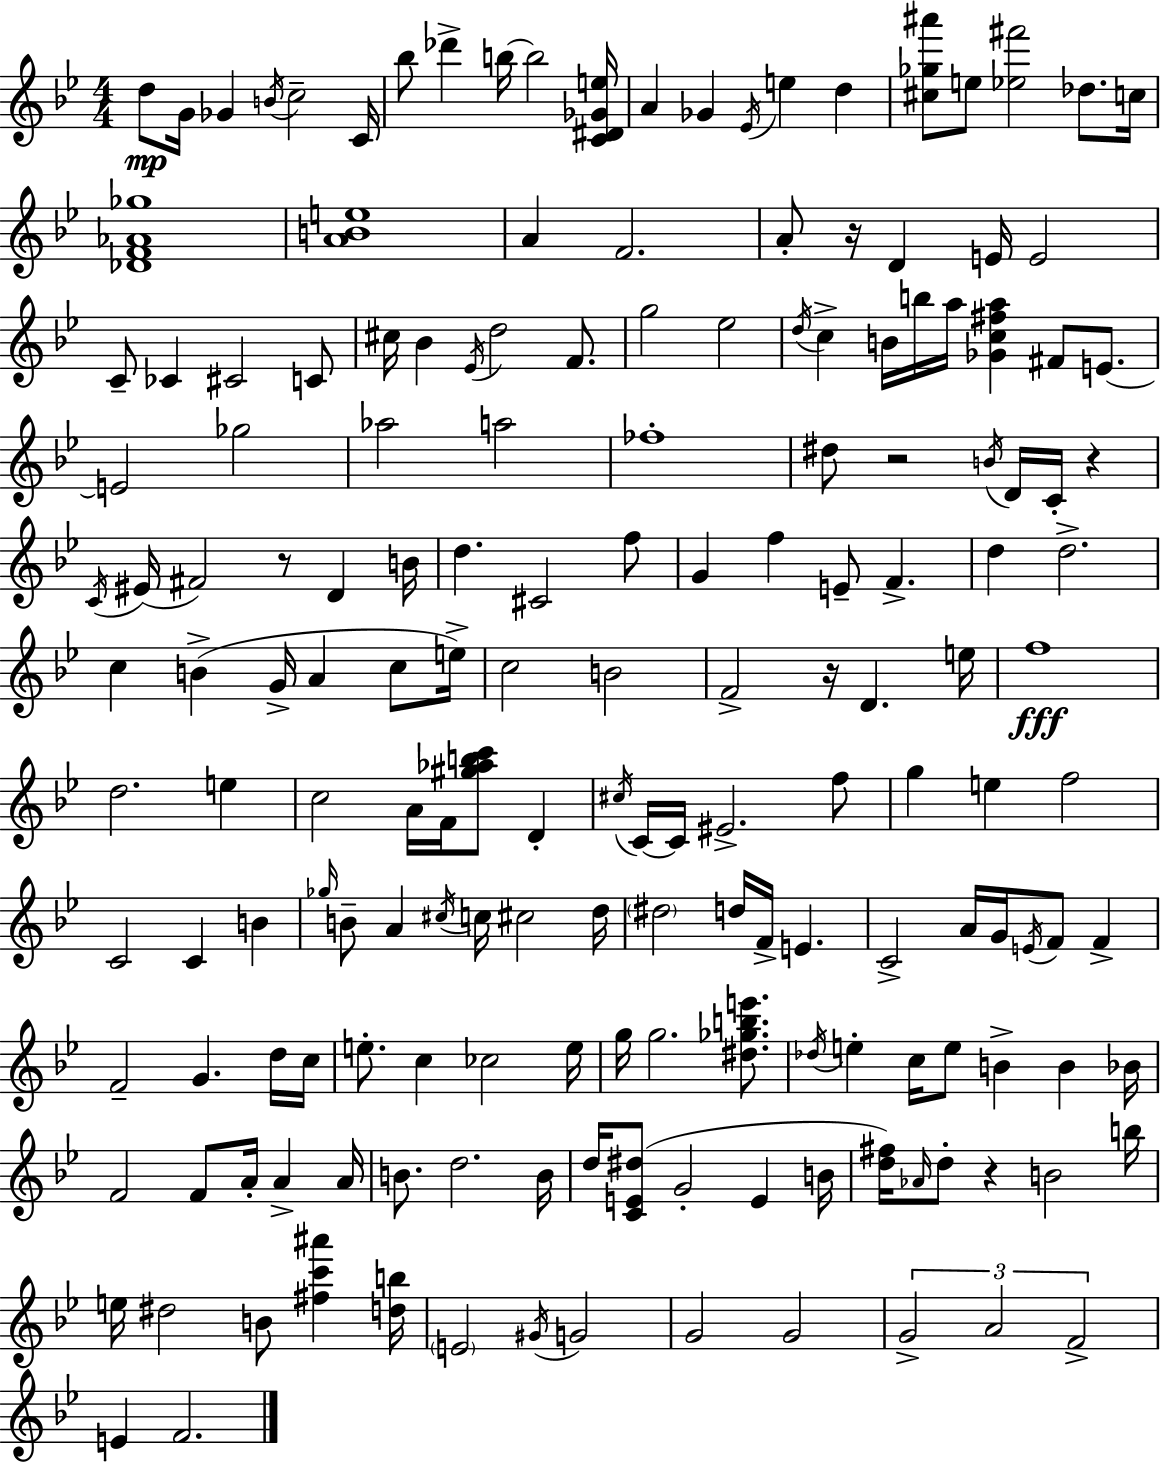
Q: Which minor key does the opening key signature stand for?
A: G minor